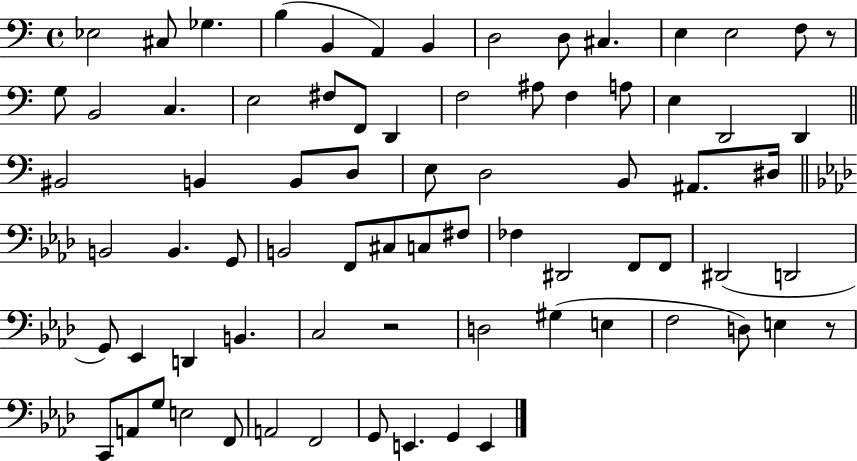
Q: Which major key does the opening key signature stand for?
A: C major